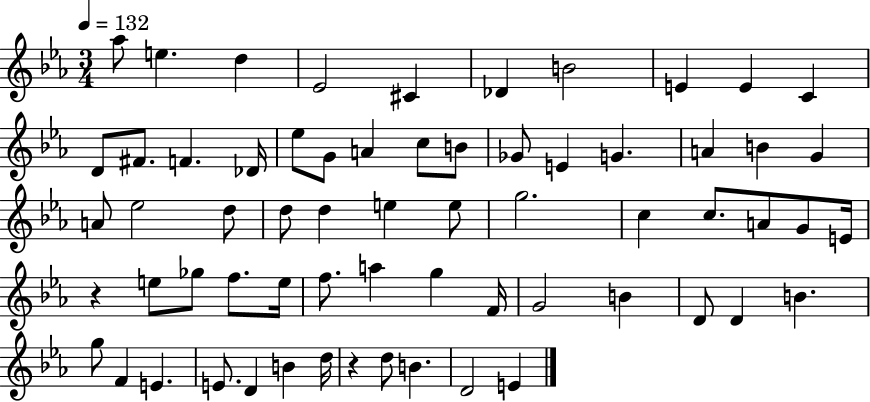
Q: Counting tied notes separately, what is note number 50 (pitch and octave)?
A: D4